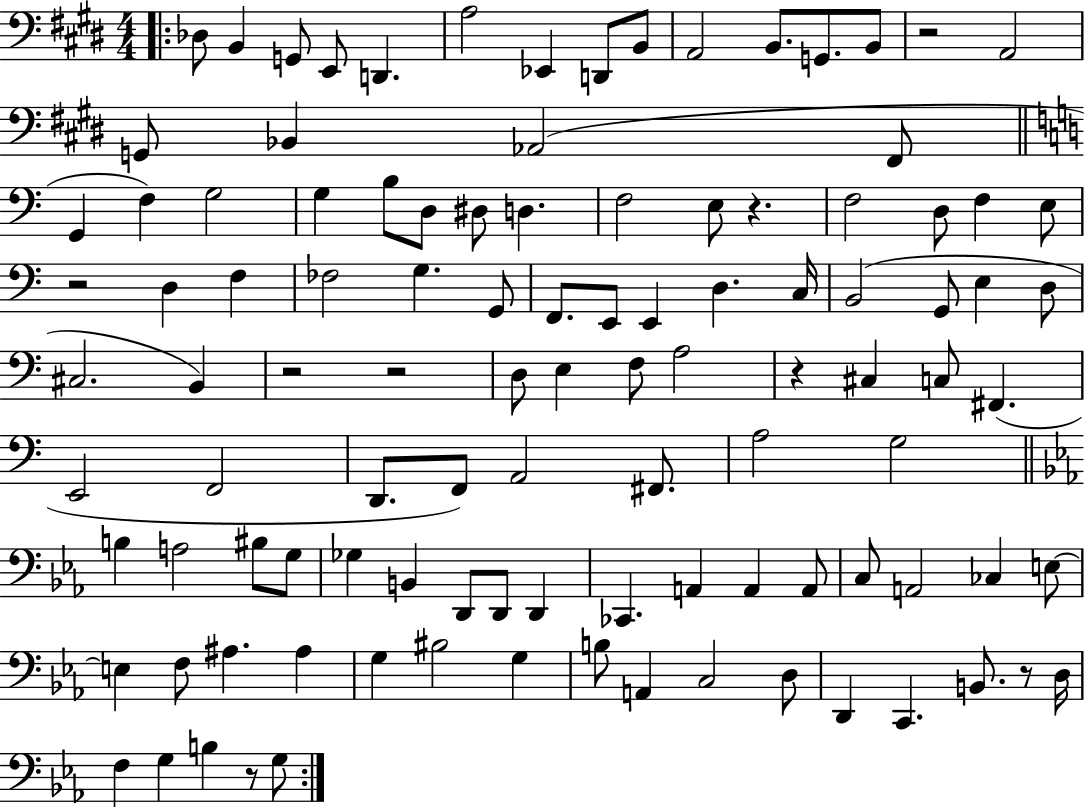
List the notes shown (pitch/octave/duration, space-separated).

Db3/e B2/q G2/e E2/e D2/q. A3/h Eb2/q D2/e B2/e A2/h B2/e. G2/e. B2/e R/h A2/h G2/e Bb2/q Ab2/h F#2/e G2/q F3/q G3/h G3/q B3/e D3/e D#3/e D3/q. F3/h E3/e R/q. F3/h D3/e F3/q E3/e R/h D3/q F3/q Fb3/h G3/q. G2/e F2/e. E2/e E2/q D3/q. C3/s B2/h G2/e E3/q D3/e C#3/h. B2/q R/h R/h D3/e E3/q F3/e A3/h R/q C#3/q C3/e F#2/q. E2/h F2/h D2/e. F2/e A2/h F#2/e. A3/h G3/h B3/q A3/h B#3/e G3/e Gb3/q B2/q D2/e D2/e D2/q Cb2/q. A2/q A2/q A2/e C3/e A2/h Cb3/q E3/e E3/q F3/e A#3/q. A#3/q G3/q B#3/h G3/q B3/e A2/q C3/h D3/e D2/q C2/q. B2/e. R/e D3/s F3/q G3/q B3/q R/e G3/e